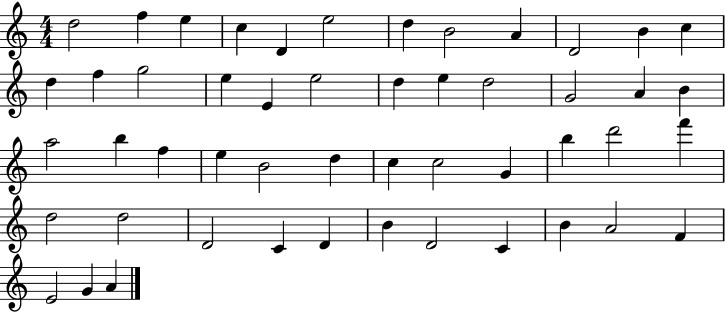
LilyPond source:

{
  \clef treble
  \numericTimeSignature
  \time 4/4
  \key c \major
  d''2 f''4 e''4 | c''4 d'4 e''2 | d''4 b'2 a'4 | d'2 b'4 c''4 | \break d''4 f''4 g''2 | e''4 e'4 e''2 | d''4 e''4 d''2 | g'2 a'4 b'4 | \break a''2 b''4 f''4 | e''4 b'2 d''4 | c''4 c''2 g'4 | b''4 d'''2 f'''4 | \break d''2 d''2 | d'2 c'4 d'4 | b'4 d'2 c'4 | b'4 a'2 f'4 | \break e'2 g'4 a'4 | \bar "|."
}